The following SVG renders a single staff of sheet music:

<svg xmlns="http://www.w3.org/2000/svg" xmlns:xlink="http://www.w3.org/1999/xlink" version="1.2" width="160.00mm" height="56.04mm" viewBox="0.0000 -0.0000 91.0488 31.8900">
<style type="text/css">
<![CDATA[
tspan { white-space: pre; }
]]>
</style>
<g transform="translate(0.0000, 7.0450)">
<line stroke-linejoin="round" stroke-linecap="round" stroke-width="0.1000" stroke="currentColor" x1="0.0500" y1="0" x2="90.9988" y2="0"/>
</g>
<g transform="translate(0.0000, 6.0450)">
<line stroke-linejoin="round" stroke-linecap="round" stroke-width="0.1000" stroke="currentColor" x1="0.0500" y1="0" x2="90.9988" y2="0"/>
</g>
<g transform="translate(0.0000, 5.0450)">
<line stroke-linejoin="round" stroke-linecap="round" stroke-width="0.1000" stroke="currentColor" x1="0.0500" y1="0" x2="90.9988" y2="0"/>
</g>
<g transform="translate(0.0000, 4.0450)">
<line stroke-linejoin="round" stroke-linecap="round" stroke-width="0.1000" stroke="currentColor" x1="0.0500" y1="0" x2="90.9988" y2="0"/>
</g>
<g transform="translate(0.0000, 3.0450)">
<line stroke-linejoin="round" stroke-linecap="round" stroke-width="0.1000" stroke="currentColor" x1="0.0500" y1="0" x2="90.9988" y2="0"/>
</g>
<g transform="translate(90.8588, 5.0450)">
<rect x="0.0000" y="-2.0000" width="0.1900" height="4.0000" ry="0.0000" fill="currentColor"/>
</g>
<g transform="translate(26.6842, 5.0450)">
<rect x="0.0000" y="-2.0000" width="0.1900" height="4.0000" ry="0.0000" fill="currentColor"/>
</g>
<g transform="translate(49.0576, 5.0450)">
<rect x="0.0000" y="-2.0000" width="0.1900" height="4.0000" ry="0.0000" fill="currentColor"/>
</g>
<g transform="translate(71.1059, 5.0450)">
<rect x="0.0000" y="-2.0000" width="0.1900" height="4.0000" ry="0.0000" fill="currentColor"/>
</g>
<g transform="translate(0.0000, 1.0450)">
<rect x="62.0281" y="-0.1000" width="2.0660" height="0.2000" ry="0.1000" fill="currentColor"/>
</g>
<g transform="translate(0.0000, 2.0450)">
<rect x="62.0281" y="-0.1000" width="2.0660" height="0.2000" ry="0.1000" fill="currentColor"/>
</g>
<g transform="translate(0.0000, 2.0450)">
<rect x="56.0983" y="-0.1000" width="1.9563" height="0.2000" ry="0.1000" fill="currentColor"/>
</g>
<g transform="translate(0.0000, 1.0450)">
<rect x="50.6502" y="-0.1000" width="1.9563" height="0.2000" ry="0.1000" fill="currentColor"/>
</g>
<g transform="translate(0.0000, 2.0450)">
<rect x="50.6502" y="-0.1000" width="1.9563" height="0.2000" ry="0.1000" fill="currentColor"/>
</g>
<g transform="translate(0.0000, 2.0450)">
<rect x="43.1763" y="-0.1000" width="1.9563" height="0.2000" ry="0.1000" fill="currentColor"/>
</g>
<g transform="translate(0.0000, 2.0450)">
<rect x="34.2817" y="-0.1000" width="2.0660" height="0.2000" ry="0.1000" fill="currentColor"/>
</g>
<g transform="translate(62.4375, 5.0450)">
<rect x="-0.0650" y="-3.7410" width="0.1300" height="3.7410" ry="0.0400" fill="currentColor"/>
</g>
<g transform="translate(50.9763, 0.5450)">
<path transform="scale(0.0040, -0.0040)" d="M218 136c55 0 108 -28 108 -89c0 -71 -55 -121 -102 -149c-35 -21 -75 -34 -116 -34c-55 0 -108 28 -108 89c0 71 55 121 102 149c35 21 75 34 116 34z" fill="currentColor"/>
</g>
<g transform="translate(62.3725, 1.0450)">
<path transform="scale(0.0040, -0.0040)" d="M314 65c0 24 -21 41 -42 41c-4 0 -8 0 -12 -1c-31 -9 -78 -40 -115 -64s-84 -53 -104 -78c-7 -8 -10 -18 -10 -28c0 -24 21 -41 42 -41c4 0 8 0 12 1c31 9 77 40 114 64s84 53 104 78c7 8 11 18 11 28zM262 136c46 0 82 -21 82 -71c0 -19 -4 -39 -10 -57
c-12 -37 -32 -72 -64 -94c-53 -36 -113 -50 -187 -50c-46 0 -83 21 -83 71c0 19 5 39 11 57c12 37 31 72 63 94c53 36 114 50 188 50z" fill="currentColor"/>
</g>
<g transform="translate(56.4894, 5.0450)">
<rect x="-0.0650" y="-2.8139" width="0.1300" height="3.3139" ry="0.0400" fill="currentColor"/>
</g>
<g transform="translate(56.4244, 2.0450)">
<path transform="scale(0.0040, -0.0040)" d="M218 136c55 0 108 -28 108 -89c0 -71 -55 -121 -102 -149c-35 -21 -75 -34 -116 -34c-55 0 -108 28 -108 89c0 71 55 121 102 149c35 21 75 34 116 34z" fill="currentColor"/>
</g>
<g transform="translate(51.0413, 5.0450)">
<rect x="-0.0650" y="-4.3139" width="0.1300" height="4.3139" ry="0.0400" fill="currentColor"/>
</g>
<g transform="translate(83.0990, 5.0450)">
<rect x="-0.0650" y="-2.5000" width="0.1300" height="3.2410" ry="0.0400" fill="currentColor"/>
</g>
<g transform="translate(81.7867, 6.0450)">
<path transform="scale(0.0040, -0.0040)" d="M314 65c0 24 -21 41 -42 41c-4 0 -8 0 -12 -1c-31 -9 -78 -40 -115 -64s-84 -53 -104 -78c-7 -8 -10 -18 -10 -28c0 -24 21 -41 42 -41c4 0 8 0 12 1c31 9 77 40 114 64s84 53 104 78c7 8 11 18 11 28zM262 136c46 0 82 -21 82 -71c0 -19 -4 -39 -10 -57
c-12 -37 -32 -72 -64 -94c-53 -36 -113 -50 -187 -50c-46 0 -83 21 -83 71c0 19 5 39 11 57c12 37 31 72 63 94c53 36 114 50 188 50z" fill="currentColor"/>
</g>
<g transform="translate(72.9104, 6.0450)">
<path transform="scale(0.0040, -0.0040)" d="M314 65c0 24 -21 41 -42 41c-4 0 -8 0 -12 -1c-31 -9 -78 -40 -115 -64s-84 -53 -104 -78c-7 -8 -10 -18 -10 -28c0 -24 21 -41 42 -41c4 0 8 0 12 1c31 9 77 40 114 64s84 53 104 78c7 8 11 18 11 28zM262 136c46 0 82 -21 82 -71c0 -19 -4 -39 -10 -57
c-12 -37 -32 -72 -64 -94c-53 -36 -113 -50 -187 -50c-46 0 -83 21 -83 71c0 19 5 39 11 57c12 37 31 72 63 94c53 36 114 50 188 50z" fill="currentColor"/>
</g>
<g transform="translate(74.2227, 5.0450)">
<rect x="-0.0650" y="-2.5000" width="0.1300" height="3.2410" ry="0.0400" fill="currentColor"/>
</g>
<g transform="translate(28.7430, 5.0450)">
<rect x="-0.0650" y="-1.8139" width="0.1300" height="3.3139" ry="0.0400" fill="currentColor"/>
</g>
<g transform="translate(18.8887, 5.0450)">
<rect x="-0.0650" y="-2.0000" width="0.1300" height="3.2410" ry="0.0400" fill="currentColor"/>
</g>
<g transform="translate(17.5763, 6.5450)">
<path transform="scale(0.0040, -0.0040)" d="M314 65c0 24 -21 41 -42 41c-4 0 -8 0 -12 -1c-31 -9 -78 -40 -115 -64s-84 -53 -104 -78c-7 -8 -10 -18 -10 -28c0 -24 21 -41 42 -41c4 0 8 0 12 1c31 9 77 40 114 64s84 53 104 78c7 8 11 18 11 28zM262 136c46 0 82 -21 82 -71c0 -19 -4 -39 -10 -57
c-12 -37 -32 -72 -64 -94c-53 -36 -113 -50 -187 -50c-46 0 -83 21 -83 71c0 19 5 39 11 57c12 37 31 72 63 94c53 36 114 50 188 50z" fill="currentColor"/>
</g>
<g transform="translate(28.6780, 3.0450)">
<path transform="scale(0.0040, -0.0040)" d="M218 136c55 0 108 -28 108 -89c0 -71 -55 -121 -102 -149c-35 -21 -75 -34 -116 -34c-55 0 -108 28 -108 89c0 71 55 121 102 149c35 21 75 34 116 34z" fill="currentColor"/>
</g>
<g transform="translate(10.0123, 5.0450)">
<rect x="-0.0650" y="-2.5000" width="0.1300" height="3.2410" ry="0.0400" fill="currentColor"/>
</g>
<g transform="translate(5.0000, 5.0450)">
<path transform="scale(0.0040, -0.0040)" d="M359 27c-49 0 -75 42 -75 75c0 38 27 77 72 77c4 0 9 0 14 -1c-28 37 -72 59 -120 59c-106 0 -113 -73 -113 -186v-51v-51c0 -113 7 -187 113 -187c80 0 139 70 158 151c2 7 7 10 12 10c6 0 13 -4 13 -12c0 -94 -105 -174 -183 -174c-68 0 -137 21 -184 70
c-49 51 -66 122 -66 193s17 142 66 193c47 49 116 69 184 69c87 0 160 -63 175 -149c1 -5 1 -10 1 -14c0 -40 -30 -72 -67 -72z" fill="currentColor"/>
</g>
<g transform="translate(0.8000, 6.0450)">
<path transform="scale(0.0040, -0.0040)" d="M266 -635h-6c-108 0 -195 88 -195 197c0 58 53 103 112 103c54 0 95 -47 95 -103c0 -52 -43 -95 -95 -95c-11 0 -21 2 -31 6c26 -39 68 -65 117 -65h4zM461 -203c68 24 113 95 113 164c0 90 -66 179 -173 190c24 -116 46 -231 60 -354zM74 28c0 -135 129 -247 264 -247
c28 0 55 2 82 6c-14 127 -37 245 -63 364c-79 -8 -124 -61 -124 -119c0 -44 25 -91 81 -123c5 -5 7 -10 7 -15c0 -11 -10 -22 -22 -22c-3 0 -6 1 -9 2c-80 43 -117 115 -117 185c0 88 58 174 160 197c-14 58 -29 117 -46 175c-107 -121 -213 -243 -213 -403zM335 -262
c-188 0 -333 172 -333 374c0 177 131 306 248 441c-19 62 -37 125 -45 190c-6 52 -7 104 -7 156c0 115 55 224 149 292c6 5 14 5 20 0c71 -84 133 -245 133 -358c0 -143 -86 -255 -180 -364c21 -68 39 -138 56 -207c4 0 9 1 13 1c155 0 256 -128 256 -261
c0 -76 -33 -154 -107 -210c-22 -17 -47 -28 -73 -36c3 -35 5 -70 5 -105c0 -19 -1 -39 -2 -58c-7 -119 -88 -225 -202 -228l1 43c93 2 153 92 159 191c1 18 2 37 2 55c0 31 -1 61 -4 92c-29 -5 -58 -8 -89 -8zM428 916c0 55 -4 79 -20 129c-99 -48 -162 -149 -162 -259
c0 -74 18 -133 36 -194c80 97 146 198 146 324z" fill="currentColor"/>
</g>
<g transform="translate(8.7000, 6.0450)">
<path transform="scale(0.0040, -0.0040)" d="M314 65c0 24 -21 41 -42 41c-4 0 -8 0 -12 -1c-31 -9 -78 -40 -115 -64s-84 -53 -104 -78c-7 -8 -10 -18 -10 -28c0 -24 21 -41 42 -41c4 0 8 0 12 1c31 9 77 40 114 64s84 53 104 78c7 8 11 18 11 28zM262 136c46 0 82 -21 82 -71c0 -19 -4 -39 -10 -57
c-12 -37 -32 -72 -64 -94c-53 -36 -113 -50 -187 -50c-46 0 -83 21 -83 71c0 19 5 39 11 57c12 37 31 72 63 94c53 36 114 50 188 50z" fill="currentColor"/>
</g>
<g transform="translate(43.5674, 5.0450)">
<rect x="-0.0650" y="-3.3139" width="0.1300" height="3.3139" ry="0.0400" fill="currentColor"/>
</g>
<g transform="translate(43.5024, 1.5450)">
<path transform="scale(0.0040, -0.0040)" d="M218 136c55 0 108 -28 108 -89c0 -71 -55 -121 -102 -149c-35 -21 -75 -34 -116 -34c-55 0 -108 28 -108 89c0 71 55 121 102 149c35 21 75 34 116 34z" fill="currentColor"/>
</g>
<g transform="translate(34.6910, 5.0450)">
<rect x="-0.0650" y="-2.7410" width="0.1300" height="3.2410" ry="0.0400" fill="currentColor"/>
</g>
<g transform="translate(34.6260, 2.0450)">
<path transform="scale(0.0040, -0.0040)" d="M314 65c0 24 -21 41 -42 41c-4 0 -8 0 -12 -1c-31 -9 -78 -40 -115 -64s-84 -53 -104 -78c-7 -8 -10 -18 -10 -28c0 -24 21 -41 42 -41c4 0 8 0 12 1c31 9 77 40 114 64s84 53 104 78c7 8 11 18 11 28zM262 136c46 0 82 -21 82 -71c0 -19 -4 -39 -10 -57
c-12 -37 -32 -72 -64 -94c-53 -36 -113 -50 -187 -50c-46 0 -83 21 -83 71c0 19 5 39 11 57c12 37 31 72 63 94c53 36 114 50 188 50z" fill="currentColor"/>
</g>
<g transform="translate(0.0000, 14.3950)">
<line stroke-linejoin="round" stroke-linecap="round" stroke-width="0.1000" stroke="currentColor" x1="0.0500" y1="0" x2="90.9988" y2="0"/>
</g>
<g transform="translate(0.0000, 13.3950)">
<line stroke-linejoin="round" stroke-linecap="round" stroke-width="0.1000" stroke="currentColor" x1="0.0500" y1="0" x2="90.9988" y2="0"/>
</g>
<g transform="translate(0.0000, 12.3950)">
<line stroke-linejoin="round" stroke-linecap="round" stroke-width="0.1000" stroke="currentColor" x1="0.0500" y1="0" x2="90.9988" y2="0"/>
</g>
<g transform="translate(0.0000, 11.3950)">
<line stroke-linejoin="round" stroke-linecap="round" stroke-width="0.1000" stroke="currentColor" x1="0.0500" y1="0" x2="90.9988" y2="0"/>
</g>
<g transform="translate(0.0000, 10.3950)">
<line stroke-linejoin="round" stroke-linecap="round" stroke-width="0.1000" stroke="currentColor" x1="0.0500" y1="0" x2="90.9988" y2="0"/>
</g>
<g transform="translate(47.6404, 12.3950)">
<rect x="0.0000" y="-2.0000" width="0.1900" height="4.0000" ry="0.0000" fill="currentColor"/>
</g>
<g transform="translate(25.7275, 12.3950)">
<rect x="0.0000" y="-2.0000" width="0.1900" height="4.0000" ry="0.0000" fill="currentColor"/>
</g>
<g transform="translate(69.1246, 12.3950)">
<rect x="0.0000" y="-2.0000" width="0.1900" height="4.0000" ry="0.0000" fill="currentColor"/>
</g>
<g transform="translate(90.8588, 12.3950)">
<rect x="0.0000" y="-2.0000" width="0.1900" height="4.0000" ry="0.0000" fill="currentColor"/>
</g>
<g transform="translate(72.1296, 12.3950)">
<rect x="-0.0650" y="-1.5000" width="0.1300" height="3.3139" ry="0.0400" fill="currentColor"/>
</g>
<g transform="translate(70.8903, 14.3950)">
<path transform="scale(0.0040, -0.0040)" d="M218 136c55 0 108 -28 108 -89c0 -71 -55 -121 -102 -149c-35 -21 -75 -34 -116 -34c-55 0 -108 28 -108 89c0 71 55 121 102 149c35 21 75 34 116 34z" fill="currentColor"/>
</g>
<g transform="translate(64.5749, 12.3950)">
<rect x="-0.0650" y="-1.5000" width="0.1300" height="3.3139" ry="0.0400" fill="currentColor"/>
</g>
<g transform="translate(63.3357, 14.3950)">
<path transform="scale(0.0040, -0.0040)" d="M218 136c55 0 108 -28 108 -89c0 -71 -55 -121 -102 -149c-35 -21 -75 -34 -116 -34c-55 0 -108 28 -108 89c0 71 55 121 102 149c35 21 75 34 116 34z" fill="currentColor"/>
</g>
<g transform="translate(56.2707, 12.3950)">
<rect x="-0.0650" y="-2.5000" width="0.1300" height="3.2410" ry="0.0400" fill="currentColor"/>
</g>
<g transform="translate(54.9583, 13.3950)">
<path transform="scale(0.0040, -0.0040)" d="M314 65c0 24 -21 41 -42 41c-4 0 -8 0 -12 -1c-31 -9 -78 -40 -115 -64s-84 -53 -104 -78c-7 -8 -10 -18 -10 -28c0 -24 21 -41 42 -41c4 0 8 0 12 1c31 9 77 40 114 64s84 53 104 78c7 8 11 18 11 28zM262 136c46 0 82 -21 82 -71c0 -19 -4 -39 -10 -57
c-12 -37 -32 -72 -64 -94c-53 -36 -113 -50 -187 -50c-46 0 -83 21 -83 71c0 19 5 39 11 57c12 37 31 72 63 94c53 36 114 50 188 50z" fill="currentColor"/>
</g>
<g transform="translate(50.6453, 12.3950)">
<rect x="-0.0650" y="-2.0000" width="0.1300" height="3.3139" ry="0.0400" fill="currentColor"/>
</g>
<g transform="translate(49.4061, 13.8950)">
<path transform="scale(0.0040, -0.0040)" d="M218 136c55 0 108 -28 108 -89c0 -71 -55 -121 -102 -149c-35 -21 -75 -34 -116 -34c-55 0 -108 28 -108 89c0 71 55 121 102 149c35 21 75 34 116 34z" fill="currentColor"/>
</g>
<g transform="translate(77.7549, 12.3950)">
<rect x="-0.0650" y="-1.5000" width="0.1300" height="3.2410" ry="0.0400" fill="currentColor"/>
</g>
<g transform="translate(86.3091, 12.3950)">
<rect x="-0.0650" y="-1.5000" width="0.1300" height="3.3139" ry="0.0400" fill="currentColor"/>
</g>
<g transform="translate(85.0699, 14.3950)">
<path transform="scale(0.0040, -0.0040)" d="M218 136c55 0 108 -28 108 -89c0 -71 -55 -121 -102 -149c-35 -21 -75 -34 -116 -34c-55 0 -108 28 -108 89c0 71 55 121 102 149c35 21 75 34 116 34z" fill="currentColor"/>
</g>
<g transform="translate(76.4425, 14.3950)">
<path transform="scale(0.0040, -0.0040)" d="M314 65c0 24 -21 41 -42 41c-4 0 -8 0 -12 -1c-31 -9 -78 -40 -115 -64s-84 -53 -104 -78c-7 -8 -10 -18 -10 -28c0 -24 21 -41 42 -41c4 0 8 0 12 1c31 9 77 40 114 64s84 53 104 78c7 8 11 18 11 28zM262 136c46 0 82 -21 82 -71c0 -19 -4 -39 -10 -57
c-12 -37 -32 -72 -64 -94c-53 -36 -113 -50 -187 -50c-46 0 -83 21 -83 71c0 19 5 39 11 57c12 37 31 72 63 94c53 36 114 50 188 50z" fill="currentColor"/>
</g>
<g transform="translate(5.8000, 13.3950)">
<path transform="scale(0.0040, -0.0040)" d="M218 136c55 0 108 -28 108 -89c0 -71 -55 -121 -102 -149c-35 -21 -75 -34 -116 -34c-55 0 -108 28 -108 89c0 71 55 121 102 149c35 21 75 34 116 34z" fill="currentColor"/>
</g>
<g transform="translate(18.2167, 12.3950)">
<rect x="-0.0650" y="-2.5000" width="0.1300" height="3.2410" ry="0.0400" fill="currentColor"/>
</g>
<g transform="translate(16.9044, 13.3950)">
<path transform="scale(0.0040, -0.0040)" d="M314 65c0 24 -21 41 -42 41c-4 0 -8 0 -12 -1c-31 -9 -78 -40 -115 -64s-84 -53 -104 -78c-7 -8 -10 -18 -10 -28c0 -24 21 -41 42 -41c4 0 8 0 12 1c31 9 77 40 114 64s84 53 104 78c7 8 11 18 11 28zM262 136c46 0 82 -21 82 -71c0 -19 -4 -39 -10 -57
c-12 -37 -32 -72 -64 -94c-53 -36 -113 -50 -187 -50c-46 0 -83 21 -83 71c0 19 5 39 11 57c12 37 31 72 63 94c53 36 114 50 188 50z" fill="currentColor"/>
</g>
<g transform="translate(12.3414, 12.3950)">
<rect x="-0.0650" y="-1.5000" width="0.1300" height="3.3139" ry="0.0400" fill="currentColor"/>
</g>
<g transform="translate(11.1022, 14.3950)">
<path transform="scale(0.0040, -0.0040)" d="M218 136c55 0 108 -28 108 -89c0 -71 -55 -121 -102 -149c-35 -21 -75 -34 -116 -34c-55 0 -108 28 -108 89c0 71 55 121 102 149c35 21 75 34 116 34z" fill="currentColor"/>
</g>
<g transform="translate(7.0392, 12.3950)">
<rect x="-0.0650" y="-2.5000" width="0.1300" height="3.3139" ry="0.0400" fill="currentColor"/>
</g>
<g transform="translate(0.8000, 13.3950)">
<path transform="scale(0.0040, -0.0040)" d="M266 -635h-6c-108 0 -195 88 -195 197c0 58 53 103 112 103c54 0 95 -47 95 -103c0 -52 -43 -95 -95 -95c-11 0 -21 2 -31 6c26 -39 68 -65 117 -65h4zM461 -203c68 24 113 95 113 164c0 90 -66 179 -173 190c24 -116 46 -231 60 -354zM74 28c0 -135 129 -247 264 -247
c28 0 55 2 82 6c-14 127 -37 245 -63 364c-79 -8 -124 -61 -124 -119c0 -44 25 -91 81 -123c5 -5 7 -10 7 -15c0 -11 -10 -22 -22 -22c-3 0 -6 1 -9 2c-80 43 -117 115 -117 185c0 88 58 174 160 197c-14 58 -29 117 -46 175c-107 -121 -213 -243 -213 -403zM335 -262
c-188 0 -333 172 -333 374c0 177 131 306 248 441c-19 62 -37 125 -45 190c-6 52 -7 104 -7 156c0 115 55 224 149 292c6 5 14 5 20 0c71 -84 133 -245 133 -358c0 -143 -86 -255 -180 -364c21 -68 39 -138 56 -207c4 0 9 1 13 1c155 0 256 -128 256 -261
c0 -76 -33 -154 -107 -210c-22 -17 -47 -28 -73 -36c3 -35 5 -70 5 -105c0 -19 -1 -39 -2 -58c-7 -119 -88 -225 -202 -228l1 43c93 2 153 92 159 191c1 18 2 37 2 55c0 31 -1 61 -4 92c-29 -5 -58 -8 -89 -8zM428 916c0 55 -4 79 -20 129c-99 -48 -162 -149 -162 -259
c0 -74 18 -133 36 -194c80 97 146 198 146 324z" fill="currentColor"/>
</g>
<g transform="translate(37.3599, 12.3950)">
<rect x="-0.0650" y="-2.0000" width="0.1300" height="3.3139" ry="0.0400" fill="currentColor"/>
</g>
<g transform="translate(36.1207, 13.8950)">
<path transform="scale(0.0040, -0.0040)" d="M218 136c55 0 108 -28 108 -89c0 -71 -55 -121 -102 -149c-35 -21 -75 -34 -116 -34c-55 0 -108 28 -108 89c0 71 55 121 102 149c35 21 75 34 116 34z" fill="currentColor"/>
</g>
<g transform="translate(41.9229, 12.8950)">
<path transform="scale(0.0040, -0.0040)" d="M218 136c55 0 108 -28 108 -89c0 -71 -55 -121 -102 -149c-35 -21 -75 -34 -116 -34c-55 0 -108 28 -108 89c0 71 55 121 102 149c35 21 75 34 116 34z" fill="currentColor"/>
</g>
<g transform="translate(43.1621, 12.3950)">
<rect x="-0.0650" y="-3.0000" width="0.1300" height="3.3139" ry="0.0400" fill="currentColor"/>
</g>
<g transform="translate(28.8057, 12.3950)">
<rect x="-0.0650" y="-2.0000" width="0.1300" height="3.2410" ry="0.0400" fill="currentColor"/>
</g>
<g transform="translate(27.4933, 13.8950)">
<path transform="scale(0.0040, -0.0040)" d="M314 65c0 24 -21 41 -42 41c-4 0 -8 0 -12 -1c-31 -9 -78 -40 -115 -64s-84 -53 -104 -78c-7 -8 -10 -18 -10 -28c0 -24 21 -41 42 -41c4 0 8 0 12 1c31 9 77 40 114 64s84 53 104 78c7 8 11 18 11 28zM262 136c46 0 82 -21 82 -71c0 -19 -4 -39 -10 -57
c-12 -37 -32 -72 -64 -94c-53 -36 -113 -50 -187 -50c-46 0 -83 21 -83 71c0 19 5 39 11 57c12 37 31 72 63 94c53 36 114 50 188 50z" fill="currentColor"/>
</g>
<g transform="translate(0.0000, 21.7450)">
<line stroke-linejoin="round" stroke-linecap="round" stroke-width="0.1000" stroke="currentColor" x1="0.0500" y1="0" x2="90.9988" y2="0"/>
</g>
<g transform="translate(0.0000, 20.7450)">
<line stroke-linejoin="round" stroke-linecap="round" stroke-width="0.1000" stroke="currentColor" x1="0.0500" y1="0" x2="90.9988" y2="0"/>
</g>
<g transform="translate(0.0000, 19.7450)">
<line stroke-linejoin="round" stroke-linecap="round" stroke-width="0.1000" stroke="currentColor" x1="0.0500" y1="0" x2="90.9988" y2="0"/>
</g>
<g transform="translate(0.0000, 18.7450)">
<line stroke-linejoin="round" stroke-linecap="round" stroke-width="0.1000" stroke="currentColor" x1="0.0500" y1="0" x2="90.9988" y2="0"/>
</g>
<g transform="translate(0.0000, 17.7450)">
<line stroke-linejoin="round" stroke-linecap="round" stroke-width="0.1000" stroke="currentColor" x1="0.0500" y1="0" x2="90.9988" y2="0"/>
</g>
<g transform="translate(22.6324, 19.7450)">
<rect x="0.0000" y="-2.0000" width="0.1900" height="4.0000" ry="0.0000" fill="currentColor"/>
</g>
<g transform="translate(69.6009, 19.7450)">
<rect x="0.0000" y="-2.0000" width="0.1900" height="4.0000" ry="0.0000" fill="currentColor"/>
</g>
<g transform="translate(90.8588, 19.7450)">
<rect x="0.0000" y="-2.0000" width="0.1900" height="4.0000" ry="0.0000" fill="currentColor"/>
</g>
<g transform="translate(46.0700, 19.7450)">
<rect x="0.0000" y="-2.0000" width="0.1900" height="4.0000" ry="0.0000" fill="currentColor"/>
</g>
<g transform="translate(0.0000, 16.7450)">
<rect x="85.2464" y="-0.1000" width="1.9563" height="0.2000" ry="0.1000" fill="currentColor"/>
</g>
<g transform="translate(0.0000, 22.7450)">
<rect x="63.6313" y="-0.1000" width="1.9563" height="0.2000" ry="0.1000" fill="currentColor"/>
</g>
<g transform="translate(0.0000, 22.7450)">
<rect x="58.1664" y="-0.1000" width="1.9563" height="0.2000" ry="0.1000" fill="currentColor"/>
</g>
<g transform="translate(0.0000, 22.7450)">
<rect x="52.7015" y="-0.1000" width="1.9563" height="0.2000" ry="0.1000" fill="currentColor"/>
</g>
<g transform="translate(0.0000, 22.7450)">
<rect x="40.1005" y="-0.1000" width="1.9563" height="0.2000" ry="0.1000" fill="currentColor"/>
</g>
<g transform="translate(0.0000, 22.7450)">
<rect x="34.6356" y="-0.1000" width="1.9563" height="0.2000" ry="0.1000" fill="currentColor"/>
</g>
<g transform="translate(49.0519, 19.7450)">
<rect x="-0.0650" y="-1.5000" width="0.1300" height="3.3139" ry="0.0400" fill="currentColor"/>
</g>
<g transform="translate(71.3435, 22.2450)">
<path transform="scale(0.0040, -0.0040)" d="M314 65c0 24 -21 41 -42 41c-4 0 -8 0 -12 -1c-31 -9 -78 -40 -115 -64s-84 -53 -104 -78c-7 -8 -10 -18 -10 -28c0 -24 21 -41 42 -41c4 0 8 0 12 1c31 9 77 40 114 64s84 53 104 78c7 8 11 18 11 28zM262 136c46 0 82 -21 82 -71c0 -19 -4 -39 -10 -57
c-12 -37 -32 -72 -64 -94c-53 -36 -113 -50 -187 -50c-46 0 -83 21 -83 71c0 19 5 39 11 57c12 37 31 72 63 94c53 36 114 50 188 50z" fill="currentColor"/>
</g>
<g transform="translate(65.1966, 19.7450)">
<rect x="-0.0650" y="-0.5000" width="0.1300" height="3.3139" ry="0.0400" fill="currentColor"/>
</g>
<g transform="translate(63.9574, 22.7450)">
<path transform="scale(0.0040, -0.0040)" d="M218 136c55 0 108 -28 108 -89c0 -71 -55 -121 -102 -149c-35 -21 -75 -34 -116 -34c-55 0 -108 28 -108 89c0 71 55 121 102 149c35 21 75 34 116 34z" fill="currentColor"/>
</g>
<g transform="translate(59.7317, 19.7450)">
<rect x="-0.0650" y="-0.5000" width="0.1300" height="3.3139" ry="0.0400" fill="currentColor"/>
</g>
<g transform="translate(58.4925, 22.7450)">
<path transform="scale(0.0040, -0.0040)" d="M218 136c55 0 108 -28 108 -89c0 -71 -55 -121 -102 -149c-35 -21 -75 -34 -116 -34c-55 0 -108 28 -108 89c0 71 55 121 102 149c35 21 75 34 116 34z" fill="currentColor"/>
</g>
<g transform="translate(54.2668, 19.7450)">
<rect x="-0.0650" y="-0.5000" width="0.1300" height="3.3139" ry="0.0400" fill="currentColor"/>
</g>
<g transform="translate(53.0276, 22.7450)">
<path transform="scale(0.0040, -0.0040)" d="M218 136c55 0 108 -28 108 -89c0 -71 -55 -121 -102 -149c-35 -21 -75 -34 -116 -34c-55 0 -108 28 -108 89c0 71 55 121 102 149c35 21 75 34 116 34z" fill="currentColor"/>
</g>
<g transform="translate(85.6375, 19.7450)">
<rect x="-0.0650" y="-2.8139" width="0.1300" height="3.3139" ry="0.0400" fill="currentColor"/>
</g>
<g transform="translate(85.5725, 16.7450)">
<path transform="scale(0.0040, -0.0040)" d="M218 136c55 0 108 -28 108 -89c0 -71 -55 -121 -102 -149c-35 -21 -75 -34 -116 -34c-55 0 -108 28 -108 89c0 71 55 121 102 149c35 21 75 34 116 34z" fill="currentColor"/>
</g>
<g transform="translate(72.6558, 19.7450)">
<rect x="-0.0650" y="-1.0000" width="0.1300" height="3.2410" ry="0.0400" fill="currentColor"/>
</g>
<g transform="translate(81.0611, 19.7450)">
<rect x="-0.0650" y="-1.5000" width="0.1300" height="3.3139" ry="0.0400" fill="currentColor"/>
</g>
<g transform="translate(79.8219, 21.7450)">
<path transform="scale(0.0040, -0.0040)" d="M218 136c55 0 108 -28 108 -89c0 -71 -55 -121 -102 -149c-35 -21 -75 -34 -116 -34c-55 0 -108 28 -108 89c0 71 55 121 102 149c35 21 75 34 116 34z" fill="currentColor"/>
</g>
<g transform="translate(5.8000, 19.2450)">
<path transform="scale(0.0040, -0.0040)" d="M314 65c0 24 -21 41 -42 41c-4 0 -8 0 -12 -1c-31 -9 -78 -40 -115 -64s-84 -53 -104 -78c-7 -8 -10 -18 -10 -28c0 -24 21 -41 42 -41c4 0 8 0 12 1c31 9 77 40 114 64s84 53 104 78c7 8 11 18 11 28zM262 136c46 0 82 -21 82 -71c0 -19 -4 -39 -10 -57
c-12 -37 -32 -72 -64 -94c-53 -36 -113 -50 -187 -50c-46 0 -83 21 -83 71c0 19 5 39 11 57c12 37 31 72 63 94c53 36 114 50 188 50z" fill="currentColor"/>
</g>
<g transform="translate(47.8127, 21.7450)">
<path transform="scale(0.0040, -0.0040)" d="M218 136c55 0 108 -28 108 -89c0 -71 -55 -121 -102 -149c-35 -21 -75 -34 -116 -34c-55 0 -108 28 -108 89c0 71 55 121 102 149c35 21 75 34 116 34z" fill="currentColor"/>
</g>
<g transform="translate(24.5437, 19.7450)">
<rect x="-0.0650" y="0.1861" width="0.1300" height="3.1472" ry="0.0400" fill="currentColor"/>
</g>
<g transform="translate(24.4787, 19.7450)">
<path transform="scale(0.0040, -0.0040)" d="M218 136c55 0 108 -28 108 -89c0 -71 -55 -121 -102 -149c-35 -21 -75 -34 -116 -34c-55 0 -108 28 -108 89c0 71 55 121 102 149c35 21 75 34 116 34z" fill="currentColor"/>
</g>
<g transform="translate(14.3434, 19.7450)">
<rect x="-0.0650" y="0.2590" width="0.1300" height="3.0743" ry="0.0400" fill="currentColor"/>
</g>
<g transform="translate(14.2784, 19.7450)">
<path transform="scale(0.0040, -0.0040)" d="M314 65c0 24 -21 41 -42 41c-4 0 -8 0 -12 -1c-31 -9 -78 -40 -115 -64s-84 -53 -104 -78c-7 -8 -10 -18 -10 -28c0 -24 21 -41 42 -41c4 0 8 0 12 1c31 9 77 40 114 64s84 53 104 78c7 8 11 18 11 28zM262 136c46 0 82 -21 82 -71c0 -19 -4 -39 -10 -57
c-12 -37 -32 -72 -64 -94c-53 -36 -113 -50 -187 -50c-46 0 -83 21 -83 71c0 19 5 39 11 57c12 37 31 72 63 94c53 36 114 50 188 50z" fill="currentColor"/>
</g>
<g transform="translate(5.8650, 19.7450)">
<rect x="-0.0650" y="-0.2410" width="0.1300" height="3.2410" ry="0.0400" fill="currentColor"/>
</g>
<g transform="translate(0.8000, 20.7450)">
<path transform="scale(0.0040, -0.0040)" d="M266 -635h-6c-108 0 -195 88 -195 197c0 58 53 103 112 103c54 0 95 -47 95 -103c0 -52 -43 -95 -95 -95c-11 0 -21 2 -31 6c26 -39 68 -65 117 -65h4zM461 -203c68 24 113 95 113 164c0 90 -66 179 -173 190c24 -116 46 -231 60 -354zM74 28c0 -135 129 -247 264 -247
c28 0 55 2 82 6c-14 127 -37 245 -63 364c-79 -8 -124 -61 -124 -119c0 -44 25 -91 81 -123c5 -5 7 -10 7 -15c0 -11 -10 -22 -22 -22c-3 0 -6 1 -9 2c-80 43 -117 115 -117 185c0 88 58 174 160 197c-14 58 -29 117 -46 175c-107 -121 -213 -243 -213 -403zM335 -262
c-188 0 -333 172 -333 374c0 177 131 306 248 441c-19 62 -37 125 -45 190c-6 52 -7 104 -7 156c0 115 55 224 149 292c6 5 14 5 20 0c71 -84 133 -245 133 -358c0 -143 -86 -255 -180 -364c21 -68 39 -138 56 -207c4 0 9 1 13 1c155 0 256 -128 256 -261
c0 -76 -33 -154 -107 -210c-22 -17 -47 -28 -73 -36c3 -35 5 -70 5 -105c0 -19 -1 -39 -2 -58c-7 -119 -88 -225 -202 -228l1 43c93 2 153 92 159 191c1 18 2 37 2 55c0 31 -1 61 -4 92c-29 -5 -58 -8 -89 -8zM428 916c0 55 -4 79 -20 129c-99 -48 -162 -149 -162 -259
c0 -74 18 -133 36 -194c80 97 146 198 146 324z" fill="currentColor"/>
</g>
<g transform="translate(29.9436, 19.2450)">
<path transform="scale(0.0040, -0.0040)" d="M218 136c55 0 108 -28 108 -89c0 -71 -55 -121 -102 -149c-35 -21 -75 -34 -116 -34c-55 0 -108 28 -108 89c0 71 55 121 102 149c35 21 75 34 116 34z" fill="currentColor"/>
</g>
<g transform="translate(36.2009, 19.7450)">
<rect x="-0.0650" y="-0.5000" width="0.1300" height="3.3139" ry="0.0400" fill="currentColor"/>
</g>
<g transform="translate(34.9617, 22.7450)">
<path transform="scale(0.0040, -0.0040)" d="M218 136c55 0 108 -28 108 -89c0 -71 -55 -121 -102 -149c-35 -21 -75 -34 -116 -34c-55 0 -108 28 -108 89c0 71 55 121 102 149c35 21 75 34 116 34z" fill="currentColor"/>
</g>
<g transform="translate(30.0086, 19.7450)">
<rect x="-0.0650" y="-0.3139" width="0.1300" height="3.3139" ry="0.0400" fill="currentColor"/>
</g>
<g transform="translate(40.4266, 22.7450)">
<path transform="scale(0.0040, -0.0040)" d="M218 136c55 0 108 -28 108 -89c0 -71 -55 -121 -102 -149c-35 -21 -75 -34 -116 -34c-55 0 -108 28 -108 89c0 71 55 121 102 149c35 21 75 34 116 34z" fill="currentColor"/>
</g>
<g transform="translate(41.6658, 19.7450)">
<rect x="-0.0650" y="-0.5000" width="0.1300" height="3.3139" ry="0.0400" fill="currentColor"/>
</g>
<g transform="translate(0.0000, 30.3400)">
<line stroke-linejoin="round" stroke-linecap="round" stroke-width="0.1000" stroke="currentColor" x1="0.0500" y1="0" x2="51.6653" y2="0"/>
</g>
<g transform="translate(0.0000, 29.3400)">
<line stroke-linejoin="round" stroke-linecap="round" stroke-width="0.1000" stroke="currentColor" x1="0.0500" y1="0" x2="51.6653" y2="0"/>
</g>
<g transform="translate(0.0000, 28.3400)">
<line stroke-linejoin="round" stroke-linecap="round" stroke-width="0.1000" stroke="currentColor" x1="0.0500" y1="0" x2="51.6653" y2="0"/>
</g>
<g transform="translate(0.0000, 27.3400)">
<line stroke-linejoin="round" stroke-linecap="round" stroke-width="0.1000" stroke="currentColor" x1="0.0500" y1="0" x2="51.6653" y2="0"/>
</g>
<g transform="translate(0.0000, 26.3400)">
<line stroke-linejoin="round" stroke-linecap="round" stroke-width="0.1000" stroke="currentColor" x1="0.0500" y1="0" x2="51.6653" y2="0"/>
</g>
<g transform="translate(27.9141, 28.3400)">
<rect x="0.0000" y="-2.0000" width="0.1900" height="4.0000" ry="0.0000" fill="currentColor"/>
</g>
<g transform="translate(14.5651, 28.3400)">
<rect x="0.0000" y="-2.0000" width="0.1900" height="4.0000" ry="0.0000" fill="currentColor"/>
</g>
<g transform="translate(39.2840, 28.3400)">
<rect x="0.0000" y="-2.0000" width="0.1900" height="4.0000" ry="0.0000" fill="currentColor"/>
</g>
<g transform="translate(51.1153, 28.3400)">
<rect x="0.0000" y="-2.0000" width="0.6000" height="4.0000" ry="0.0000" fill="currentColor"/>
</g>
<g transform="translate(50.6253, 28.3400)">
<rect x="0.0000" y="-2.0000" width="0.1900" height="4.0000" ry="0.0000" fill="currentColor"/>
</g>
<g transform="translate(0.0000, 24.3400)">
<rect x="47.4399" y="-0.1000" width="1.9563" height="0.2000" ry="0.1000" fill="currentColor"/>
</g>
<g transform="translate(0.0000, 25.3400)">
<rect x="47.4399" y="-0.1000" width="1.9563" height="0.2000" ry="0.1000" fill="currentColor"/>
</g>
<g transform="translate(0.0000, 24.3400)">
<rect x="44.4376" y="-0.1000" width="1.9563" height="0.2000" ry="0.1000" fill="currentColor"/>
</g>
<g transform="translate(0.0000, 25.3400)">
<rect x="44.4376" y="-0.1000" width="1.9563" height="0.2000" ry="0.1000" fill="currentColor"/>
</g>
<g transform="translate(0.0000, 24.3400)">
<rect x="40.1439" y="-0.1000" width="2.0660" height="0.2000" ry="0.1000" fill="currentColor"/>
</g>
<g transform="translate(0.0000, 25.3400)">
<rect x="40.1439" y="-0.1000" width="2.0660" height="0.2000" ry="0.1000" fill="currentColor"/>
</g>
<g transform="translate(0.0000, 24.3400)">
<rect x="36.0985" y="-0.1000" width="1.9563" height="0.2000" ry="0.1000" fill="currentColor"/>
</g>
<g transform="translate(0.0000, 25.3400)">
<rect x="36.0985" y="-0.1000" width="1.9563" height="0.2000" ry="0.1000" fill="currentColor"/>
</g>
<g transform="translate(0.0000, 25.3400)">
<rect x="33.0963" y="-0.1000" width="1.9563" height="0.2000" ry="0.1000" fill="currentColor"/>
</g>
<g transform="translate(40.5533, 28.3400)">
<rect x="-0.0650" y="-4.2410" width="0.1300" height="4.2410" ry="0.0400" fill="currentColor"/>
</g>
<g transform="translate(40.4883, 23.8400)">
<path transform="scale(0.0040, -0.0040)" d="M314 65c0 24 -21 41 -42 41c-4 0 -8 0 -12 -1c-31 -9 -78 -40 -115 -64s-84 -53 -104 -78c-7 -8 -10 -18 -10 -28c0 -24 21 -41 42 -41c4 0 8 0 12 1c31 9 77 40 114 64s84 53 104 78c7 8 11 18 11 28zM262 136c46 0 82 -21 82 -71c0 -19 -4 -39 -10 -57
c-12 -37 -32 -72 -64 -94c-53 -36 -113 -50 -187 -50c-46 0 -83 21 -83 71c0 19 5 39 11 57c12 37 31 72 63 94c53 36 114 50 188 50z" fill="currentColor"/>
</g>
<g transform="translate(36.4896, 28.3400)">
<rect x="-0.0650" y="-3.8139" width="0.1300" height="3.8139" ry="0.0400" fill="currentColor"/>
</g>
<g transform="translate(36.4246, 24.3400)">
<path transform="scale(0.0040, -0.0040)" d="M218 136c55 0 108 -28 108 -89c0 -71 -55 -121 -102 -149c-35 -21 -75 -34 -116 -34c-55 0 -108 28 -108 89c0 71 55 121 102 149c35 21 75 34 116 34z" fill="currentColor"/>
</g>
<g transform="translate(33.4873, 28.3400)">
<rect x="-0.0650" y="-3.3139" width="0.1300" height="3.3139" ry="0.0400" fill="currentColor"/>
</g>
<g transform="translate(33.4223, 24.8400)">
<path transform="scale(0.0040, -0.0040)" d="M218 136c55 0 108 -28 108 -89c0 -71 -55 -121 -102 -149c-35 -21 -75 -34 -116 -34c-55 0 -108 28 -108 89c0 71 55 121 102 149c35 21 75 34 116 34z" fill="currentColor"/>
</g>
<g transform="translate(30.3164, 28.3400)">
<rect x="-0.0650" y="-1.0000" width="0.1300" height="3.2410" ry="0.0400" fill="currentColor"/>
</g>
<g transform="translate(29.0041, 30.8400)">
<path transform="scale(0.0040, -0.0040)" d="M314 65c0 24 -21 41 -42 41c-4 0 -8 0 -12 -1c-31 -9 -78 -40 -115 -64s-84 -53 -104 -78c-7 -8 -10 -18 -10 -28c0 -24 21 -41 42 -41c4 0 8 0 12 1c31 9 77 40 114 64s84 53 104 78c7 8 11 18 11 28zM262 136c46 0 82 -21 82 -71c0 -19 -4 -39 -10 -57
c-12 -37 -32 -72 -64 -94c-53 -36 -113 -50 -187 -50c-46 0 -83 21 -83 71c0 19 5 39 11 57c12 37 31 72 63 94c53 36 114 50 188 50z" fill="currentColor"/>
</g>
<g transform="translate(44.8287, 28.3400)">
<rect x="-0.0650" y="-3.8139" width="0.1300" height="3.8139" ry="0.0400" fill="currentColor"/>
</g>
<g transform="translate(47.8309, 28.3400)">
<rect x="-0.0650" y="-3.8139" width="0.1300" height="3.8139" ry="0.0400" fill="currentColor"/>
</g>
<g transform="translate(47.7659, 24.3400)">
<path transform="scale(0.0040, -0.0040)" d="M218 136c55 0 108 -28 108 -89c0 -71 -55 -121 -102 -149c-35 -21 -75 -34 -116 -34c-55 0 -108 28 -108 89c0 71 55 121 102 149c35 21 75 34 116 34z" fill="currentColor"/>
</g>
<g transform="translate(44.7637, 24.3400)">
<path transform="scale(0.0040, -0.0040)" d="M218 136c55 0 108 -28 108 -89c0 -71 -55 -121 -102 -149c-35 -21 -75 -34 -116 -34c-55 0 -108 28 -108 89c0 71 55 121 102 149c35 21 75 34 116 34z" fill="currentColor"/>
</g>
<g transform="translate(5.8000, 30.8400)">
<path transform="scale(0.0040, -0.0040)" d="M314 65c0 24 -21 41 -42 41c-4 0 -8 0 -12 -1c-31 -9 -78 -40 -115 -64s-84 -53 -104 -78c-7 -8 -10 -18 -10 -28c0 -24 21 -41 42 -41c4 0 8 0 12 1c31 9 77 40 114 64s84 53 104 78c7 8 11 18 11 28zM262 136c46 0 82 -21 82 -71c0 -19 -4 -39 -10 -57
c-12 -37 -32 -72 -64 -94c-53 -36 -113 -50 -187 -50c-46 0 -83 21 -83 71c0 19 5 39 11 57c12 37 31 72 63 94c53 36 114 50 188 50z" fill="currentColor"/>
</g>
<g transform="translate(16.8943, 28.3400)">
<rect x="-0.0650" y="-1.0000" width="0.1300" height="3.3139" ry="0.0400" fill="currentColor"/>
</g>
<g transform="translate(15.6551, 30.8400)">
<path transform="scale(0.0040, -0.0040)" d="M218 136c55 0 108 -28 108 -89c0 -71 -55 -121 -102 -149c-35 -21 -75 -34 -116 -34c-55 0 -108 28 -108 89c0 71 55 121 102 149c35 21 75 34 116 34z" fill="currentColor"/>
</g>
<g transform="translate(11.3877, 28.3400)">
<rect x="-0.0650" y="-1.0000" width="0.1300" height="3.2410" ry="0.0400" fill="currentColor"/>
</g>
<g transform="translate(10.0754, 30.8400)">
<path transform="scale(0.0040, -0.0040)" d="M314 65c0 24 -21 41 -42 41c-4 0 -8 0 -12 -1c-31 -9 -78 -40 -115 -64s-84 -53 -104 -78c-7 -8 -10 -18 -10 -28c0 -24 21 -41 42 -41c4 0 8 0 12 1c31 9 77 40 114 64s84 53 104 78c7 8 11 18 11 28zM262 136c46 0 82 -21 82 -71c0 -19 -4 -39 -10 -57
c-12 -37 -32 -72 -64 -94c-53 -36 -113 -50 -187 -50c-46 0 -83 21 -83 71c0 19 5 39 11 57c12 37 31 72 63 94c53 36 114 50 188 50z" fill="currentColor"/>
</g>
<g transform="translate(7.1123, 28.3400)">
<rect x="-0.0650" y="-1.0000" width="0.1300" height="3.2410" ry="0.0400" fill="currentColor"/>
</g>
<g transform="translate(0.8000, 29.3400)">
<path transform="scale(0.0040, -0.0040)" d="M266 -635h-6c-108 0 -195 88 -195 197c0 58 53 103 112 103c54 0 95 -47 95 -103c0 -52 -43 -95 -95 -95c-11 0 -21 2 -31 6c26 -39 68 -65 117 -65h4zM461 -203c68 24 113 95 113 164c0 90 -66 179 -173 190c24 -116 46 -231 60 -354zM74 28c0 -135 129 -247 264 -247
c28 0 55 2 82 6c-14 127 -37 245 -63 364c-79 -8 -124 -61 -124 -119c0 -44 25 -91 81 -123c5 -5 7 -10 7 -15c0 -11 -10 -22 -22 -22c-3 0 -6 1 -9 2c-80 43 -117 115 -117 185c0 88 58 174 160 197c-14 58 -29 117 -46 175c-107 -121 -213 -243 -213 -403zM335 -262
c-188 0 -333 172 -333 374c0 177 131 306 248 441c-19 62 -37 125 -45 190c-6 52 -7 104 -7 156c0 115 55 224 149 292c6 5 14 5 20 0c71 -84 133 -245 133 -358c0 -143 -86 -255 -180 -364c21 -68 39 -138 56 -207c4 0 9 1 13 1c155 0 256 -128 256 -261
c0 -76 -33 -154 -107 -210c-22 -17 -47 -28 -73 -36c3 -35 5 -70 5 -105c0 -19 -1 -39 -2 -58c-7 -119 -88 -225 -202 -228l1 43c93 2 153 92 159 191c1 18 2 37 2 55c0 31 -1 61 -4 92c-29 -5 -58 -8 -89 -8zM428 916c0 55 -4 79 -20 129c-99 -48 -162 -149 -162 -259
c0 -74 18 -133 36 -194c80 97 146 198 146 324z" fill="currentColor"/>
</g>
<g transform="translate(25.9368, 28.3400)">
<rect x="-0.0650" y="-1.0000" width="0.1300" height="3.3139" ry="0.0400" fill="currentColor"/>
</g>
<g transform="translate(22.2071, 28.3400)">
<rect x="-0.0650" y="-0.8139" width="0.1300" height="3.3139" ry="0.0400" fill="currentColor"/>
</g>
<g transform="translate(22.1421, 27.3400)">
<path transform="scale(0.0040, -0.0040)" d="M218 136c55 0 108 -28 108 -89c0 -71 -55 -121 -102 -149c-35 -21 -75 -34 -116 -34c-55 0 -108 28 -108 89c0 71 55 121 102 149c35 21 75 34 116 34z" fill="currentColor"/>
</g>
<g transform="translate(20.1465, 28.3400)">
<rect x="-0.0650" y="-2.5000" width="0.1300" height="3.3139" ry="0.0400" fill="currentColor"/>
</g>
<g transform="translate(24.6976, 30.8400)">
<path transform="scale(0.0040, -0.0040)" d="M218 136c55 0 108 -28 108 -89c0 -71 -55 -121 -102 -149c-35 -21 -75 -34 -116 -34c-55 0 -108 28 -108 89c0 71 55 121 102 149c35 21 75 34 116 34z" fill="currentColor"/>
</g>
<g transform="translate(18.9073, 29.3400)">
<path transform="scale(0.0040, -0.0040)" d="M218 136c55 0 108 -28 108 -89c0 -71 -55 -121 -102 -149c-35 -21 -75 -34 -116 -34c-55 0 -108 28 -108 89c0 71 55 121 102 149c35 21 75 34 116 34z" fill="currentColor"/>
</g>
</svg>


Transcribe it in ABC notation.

X:1
T:
M:C
L:1/8
K:C
G4 F4 | f2 a4 b2 | d'2 a2 c'4 | G4 G4 |
G2 E2 G4 | F4 F2 A2 | F2 G4 E2 | E2 E4 E2 |
c4 B4 | B2 c2 C2 C2 | E2 C2 C2 C2 | D4 E2 a2 |
D4 D4 | D2 G2 d2 D2 | D4 b2 c'2 | d'4 c'2 c'2 |]